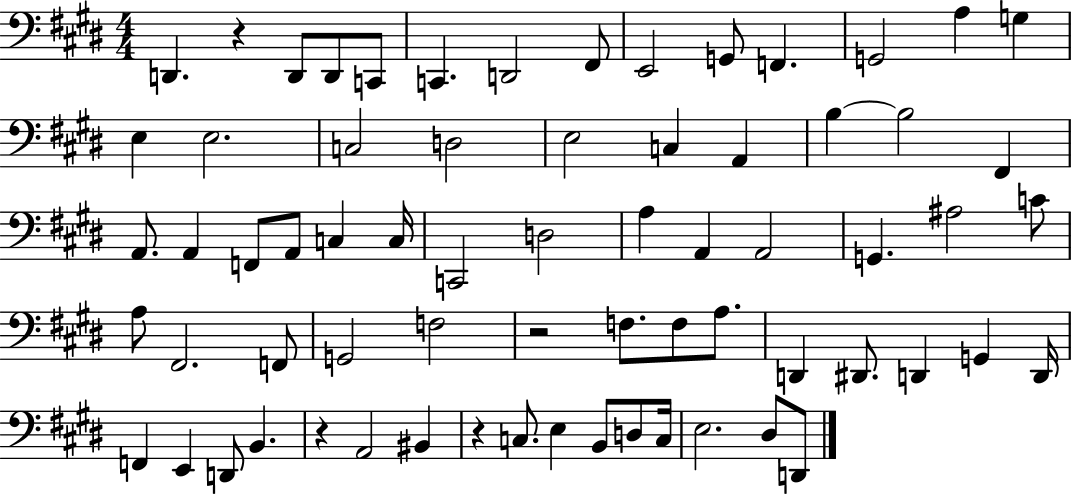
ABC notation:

X:1
T:
M:4/4
L:1/8
K:E clef=bass
=D,,3 z2 =D,, =D,, =C,, | =C,,3 =D,,4 F,, | E,,4 =G,, =F,,3 | =G,,4 A,2 =G,2 |
E,2 E,6 | =C,4 =D,4 | E,4 =C,2 A,,2 | B,2- B,4 F,,2 |
A,,3/2 A,,2 =F,, A,, =C,2 =C,/2 | =C,,4 =D,4 | A,2 A,,2 A,,4 | =G,,3 ^A,4 =C |
A, F,,6 =F,, | =G,,4 =F,4 | z4 =F,3/2 =F, A,3/2 | =D,,2 ^D,,3/2 =D,,2 =G,,2 =D,,/2 |
=F,,2 E,,2 =D,, B,,3 | z2 A,,4 ^B,,2 | z2 =C,3/2 E,2 B,, =D, =C,/2 | E,6 D, =D,, |]